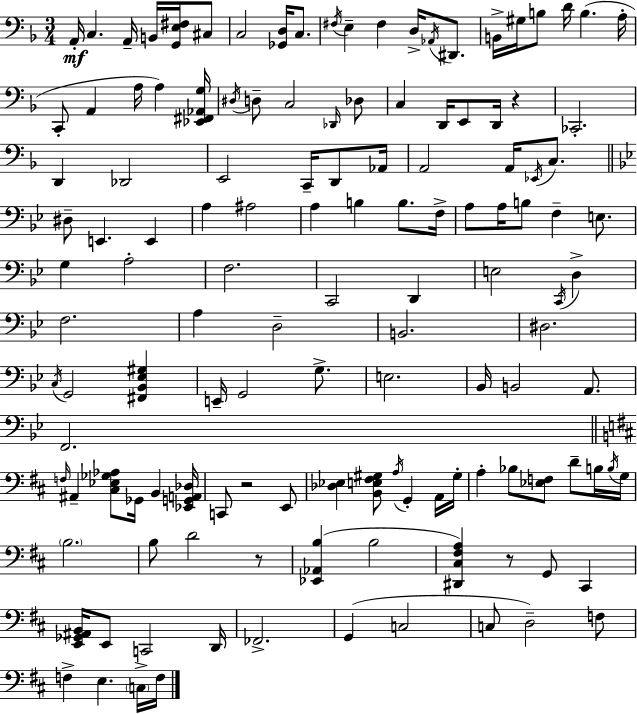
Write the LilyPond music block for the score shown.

{
  \clef bass
  \numericTimeSignature
  \time 3/4
  \key d \minor
  a,16-.\mf c4. a,16-- b,16 <g, e fis>16 cis8 | c2 <ges, d>16 c8. | \acciaccatura { fis16 } e4-- fis4 d16-> \acciaccatura { aes,16 } dis,8. | b,16-> gis16 b8 d'16 b4.( a16-. | \break c,8-. a,4 a16 a4) <ees, fis, aes, g>16 | \acciaccatura { dis16 } d8-- c2 \grace { des,16 } des8 | c4 d,16 e,8 d,16 r4 | ces,2.-. | \break d,4 des,2 | e,2 c,16-- d,8 aes,16 | a,2 a,16 \acciaccatura { ees,16 } c8. | \bar "||" \break \key bes \major dis8-- e,4. e,4 | a4 ais2 | a4 b4 b8. f16-> | a8 a16 b8 f4-- e8. | \break g4 a2-. | f2. | c,2 d,4 | e2 \acciaccatura { c,16 } d4-> | \break f2. | a4 d2-- | b,2. | dis2. | \break \acciaccatura { c16 } g,2 <fis, bes, ees gis>4 | e,16-- g,2 g8.-> | e2. | bes,16 b,2 a,8. | \break f,2. | \bar "||" \break \key d \major \grace { f16 } ais,4-- <cis ees ges aes>8 ges,16 b,4 <ees, g, a, des>16 | c,8 r2 e,8 | <des ees>4 <b, e fis gis>8 \acciaccatura { a16 } g,4-. a,16 gis16-. | a4-. bes8 <ees f>8 d'8-- b16 \acciaccatura { b16 } g16 | \break \parenthesize b2. | b8 d'2 r8 | <ees, aes, b>4( b2 | <dis, cis fis a>4) r8 g,8 cis,4 | \break <e, ges, ais, b,>16 e,8 c,2 d,16 | fes,2.-> | g,4( c2 | c8 d2--) f8 | \break f4-> e4. \parenthesize c16-> f16 | \bar "|."
}